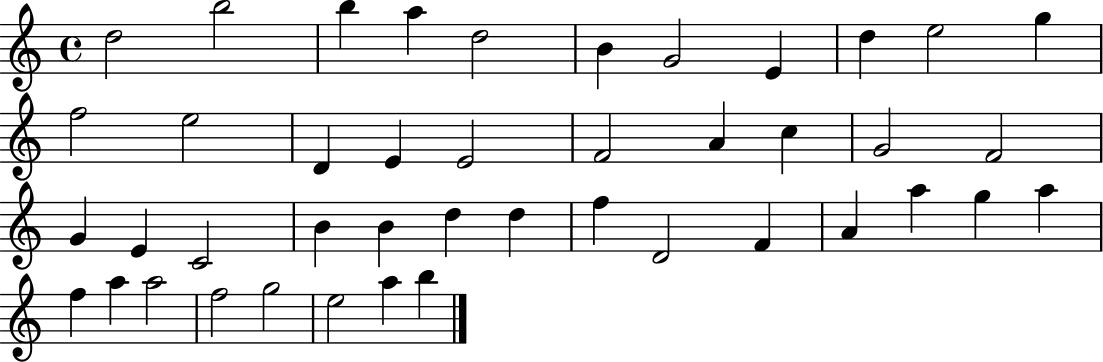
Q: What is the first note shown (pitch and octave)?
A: D5